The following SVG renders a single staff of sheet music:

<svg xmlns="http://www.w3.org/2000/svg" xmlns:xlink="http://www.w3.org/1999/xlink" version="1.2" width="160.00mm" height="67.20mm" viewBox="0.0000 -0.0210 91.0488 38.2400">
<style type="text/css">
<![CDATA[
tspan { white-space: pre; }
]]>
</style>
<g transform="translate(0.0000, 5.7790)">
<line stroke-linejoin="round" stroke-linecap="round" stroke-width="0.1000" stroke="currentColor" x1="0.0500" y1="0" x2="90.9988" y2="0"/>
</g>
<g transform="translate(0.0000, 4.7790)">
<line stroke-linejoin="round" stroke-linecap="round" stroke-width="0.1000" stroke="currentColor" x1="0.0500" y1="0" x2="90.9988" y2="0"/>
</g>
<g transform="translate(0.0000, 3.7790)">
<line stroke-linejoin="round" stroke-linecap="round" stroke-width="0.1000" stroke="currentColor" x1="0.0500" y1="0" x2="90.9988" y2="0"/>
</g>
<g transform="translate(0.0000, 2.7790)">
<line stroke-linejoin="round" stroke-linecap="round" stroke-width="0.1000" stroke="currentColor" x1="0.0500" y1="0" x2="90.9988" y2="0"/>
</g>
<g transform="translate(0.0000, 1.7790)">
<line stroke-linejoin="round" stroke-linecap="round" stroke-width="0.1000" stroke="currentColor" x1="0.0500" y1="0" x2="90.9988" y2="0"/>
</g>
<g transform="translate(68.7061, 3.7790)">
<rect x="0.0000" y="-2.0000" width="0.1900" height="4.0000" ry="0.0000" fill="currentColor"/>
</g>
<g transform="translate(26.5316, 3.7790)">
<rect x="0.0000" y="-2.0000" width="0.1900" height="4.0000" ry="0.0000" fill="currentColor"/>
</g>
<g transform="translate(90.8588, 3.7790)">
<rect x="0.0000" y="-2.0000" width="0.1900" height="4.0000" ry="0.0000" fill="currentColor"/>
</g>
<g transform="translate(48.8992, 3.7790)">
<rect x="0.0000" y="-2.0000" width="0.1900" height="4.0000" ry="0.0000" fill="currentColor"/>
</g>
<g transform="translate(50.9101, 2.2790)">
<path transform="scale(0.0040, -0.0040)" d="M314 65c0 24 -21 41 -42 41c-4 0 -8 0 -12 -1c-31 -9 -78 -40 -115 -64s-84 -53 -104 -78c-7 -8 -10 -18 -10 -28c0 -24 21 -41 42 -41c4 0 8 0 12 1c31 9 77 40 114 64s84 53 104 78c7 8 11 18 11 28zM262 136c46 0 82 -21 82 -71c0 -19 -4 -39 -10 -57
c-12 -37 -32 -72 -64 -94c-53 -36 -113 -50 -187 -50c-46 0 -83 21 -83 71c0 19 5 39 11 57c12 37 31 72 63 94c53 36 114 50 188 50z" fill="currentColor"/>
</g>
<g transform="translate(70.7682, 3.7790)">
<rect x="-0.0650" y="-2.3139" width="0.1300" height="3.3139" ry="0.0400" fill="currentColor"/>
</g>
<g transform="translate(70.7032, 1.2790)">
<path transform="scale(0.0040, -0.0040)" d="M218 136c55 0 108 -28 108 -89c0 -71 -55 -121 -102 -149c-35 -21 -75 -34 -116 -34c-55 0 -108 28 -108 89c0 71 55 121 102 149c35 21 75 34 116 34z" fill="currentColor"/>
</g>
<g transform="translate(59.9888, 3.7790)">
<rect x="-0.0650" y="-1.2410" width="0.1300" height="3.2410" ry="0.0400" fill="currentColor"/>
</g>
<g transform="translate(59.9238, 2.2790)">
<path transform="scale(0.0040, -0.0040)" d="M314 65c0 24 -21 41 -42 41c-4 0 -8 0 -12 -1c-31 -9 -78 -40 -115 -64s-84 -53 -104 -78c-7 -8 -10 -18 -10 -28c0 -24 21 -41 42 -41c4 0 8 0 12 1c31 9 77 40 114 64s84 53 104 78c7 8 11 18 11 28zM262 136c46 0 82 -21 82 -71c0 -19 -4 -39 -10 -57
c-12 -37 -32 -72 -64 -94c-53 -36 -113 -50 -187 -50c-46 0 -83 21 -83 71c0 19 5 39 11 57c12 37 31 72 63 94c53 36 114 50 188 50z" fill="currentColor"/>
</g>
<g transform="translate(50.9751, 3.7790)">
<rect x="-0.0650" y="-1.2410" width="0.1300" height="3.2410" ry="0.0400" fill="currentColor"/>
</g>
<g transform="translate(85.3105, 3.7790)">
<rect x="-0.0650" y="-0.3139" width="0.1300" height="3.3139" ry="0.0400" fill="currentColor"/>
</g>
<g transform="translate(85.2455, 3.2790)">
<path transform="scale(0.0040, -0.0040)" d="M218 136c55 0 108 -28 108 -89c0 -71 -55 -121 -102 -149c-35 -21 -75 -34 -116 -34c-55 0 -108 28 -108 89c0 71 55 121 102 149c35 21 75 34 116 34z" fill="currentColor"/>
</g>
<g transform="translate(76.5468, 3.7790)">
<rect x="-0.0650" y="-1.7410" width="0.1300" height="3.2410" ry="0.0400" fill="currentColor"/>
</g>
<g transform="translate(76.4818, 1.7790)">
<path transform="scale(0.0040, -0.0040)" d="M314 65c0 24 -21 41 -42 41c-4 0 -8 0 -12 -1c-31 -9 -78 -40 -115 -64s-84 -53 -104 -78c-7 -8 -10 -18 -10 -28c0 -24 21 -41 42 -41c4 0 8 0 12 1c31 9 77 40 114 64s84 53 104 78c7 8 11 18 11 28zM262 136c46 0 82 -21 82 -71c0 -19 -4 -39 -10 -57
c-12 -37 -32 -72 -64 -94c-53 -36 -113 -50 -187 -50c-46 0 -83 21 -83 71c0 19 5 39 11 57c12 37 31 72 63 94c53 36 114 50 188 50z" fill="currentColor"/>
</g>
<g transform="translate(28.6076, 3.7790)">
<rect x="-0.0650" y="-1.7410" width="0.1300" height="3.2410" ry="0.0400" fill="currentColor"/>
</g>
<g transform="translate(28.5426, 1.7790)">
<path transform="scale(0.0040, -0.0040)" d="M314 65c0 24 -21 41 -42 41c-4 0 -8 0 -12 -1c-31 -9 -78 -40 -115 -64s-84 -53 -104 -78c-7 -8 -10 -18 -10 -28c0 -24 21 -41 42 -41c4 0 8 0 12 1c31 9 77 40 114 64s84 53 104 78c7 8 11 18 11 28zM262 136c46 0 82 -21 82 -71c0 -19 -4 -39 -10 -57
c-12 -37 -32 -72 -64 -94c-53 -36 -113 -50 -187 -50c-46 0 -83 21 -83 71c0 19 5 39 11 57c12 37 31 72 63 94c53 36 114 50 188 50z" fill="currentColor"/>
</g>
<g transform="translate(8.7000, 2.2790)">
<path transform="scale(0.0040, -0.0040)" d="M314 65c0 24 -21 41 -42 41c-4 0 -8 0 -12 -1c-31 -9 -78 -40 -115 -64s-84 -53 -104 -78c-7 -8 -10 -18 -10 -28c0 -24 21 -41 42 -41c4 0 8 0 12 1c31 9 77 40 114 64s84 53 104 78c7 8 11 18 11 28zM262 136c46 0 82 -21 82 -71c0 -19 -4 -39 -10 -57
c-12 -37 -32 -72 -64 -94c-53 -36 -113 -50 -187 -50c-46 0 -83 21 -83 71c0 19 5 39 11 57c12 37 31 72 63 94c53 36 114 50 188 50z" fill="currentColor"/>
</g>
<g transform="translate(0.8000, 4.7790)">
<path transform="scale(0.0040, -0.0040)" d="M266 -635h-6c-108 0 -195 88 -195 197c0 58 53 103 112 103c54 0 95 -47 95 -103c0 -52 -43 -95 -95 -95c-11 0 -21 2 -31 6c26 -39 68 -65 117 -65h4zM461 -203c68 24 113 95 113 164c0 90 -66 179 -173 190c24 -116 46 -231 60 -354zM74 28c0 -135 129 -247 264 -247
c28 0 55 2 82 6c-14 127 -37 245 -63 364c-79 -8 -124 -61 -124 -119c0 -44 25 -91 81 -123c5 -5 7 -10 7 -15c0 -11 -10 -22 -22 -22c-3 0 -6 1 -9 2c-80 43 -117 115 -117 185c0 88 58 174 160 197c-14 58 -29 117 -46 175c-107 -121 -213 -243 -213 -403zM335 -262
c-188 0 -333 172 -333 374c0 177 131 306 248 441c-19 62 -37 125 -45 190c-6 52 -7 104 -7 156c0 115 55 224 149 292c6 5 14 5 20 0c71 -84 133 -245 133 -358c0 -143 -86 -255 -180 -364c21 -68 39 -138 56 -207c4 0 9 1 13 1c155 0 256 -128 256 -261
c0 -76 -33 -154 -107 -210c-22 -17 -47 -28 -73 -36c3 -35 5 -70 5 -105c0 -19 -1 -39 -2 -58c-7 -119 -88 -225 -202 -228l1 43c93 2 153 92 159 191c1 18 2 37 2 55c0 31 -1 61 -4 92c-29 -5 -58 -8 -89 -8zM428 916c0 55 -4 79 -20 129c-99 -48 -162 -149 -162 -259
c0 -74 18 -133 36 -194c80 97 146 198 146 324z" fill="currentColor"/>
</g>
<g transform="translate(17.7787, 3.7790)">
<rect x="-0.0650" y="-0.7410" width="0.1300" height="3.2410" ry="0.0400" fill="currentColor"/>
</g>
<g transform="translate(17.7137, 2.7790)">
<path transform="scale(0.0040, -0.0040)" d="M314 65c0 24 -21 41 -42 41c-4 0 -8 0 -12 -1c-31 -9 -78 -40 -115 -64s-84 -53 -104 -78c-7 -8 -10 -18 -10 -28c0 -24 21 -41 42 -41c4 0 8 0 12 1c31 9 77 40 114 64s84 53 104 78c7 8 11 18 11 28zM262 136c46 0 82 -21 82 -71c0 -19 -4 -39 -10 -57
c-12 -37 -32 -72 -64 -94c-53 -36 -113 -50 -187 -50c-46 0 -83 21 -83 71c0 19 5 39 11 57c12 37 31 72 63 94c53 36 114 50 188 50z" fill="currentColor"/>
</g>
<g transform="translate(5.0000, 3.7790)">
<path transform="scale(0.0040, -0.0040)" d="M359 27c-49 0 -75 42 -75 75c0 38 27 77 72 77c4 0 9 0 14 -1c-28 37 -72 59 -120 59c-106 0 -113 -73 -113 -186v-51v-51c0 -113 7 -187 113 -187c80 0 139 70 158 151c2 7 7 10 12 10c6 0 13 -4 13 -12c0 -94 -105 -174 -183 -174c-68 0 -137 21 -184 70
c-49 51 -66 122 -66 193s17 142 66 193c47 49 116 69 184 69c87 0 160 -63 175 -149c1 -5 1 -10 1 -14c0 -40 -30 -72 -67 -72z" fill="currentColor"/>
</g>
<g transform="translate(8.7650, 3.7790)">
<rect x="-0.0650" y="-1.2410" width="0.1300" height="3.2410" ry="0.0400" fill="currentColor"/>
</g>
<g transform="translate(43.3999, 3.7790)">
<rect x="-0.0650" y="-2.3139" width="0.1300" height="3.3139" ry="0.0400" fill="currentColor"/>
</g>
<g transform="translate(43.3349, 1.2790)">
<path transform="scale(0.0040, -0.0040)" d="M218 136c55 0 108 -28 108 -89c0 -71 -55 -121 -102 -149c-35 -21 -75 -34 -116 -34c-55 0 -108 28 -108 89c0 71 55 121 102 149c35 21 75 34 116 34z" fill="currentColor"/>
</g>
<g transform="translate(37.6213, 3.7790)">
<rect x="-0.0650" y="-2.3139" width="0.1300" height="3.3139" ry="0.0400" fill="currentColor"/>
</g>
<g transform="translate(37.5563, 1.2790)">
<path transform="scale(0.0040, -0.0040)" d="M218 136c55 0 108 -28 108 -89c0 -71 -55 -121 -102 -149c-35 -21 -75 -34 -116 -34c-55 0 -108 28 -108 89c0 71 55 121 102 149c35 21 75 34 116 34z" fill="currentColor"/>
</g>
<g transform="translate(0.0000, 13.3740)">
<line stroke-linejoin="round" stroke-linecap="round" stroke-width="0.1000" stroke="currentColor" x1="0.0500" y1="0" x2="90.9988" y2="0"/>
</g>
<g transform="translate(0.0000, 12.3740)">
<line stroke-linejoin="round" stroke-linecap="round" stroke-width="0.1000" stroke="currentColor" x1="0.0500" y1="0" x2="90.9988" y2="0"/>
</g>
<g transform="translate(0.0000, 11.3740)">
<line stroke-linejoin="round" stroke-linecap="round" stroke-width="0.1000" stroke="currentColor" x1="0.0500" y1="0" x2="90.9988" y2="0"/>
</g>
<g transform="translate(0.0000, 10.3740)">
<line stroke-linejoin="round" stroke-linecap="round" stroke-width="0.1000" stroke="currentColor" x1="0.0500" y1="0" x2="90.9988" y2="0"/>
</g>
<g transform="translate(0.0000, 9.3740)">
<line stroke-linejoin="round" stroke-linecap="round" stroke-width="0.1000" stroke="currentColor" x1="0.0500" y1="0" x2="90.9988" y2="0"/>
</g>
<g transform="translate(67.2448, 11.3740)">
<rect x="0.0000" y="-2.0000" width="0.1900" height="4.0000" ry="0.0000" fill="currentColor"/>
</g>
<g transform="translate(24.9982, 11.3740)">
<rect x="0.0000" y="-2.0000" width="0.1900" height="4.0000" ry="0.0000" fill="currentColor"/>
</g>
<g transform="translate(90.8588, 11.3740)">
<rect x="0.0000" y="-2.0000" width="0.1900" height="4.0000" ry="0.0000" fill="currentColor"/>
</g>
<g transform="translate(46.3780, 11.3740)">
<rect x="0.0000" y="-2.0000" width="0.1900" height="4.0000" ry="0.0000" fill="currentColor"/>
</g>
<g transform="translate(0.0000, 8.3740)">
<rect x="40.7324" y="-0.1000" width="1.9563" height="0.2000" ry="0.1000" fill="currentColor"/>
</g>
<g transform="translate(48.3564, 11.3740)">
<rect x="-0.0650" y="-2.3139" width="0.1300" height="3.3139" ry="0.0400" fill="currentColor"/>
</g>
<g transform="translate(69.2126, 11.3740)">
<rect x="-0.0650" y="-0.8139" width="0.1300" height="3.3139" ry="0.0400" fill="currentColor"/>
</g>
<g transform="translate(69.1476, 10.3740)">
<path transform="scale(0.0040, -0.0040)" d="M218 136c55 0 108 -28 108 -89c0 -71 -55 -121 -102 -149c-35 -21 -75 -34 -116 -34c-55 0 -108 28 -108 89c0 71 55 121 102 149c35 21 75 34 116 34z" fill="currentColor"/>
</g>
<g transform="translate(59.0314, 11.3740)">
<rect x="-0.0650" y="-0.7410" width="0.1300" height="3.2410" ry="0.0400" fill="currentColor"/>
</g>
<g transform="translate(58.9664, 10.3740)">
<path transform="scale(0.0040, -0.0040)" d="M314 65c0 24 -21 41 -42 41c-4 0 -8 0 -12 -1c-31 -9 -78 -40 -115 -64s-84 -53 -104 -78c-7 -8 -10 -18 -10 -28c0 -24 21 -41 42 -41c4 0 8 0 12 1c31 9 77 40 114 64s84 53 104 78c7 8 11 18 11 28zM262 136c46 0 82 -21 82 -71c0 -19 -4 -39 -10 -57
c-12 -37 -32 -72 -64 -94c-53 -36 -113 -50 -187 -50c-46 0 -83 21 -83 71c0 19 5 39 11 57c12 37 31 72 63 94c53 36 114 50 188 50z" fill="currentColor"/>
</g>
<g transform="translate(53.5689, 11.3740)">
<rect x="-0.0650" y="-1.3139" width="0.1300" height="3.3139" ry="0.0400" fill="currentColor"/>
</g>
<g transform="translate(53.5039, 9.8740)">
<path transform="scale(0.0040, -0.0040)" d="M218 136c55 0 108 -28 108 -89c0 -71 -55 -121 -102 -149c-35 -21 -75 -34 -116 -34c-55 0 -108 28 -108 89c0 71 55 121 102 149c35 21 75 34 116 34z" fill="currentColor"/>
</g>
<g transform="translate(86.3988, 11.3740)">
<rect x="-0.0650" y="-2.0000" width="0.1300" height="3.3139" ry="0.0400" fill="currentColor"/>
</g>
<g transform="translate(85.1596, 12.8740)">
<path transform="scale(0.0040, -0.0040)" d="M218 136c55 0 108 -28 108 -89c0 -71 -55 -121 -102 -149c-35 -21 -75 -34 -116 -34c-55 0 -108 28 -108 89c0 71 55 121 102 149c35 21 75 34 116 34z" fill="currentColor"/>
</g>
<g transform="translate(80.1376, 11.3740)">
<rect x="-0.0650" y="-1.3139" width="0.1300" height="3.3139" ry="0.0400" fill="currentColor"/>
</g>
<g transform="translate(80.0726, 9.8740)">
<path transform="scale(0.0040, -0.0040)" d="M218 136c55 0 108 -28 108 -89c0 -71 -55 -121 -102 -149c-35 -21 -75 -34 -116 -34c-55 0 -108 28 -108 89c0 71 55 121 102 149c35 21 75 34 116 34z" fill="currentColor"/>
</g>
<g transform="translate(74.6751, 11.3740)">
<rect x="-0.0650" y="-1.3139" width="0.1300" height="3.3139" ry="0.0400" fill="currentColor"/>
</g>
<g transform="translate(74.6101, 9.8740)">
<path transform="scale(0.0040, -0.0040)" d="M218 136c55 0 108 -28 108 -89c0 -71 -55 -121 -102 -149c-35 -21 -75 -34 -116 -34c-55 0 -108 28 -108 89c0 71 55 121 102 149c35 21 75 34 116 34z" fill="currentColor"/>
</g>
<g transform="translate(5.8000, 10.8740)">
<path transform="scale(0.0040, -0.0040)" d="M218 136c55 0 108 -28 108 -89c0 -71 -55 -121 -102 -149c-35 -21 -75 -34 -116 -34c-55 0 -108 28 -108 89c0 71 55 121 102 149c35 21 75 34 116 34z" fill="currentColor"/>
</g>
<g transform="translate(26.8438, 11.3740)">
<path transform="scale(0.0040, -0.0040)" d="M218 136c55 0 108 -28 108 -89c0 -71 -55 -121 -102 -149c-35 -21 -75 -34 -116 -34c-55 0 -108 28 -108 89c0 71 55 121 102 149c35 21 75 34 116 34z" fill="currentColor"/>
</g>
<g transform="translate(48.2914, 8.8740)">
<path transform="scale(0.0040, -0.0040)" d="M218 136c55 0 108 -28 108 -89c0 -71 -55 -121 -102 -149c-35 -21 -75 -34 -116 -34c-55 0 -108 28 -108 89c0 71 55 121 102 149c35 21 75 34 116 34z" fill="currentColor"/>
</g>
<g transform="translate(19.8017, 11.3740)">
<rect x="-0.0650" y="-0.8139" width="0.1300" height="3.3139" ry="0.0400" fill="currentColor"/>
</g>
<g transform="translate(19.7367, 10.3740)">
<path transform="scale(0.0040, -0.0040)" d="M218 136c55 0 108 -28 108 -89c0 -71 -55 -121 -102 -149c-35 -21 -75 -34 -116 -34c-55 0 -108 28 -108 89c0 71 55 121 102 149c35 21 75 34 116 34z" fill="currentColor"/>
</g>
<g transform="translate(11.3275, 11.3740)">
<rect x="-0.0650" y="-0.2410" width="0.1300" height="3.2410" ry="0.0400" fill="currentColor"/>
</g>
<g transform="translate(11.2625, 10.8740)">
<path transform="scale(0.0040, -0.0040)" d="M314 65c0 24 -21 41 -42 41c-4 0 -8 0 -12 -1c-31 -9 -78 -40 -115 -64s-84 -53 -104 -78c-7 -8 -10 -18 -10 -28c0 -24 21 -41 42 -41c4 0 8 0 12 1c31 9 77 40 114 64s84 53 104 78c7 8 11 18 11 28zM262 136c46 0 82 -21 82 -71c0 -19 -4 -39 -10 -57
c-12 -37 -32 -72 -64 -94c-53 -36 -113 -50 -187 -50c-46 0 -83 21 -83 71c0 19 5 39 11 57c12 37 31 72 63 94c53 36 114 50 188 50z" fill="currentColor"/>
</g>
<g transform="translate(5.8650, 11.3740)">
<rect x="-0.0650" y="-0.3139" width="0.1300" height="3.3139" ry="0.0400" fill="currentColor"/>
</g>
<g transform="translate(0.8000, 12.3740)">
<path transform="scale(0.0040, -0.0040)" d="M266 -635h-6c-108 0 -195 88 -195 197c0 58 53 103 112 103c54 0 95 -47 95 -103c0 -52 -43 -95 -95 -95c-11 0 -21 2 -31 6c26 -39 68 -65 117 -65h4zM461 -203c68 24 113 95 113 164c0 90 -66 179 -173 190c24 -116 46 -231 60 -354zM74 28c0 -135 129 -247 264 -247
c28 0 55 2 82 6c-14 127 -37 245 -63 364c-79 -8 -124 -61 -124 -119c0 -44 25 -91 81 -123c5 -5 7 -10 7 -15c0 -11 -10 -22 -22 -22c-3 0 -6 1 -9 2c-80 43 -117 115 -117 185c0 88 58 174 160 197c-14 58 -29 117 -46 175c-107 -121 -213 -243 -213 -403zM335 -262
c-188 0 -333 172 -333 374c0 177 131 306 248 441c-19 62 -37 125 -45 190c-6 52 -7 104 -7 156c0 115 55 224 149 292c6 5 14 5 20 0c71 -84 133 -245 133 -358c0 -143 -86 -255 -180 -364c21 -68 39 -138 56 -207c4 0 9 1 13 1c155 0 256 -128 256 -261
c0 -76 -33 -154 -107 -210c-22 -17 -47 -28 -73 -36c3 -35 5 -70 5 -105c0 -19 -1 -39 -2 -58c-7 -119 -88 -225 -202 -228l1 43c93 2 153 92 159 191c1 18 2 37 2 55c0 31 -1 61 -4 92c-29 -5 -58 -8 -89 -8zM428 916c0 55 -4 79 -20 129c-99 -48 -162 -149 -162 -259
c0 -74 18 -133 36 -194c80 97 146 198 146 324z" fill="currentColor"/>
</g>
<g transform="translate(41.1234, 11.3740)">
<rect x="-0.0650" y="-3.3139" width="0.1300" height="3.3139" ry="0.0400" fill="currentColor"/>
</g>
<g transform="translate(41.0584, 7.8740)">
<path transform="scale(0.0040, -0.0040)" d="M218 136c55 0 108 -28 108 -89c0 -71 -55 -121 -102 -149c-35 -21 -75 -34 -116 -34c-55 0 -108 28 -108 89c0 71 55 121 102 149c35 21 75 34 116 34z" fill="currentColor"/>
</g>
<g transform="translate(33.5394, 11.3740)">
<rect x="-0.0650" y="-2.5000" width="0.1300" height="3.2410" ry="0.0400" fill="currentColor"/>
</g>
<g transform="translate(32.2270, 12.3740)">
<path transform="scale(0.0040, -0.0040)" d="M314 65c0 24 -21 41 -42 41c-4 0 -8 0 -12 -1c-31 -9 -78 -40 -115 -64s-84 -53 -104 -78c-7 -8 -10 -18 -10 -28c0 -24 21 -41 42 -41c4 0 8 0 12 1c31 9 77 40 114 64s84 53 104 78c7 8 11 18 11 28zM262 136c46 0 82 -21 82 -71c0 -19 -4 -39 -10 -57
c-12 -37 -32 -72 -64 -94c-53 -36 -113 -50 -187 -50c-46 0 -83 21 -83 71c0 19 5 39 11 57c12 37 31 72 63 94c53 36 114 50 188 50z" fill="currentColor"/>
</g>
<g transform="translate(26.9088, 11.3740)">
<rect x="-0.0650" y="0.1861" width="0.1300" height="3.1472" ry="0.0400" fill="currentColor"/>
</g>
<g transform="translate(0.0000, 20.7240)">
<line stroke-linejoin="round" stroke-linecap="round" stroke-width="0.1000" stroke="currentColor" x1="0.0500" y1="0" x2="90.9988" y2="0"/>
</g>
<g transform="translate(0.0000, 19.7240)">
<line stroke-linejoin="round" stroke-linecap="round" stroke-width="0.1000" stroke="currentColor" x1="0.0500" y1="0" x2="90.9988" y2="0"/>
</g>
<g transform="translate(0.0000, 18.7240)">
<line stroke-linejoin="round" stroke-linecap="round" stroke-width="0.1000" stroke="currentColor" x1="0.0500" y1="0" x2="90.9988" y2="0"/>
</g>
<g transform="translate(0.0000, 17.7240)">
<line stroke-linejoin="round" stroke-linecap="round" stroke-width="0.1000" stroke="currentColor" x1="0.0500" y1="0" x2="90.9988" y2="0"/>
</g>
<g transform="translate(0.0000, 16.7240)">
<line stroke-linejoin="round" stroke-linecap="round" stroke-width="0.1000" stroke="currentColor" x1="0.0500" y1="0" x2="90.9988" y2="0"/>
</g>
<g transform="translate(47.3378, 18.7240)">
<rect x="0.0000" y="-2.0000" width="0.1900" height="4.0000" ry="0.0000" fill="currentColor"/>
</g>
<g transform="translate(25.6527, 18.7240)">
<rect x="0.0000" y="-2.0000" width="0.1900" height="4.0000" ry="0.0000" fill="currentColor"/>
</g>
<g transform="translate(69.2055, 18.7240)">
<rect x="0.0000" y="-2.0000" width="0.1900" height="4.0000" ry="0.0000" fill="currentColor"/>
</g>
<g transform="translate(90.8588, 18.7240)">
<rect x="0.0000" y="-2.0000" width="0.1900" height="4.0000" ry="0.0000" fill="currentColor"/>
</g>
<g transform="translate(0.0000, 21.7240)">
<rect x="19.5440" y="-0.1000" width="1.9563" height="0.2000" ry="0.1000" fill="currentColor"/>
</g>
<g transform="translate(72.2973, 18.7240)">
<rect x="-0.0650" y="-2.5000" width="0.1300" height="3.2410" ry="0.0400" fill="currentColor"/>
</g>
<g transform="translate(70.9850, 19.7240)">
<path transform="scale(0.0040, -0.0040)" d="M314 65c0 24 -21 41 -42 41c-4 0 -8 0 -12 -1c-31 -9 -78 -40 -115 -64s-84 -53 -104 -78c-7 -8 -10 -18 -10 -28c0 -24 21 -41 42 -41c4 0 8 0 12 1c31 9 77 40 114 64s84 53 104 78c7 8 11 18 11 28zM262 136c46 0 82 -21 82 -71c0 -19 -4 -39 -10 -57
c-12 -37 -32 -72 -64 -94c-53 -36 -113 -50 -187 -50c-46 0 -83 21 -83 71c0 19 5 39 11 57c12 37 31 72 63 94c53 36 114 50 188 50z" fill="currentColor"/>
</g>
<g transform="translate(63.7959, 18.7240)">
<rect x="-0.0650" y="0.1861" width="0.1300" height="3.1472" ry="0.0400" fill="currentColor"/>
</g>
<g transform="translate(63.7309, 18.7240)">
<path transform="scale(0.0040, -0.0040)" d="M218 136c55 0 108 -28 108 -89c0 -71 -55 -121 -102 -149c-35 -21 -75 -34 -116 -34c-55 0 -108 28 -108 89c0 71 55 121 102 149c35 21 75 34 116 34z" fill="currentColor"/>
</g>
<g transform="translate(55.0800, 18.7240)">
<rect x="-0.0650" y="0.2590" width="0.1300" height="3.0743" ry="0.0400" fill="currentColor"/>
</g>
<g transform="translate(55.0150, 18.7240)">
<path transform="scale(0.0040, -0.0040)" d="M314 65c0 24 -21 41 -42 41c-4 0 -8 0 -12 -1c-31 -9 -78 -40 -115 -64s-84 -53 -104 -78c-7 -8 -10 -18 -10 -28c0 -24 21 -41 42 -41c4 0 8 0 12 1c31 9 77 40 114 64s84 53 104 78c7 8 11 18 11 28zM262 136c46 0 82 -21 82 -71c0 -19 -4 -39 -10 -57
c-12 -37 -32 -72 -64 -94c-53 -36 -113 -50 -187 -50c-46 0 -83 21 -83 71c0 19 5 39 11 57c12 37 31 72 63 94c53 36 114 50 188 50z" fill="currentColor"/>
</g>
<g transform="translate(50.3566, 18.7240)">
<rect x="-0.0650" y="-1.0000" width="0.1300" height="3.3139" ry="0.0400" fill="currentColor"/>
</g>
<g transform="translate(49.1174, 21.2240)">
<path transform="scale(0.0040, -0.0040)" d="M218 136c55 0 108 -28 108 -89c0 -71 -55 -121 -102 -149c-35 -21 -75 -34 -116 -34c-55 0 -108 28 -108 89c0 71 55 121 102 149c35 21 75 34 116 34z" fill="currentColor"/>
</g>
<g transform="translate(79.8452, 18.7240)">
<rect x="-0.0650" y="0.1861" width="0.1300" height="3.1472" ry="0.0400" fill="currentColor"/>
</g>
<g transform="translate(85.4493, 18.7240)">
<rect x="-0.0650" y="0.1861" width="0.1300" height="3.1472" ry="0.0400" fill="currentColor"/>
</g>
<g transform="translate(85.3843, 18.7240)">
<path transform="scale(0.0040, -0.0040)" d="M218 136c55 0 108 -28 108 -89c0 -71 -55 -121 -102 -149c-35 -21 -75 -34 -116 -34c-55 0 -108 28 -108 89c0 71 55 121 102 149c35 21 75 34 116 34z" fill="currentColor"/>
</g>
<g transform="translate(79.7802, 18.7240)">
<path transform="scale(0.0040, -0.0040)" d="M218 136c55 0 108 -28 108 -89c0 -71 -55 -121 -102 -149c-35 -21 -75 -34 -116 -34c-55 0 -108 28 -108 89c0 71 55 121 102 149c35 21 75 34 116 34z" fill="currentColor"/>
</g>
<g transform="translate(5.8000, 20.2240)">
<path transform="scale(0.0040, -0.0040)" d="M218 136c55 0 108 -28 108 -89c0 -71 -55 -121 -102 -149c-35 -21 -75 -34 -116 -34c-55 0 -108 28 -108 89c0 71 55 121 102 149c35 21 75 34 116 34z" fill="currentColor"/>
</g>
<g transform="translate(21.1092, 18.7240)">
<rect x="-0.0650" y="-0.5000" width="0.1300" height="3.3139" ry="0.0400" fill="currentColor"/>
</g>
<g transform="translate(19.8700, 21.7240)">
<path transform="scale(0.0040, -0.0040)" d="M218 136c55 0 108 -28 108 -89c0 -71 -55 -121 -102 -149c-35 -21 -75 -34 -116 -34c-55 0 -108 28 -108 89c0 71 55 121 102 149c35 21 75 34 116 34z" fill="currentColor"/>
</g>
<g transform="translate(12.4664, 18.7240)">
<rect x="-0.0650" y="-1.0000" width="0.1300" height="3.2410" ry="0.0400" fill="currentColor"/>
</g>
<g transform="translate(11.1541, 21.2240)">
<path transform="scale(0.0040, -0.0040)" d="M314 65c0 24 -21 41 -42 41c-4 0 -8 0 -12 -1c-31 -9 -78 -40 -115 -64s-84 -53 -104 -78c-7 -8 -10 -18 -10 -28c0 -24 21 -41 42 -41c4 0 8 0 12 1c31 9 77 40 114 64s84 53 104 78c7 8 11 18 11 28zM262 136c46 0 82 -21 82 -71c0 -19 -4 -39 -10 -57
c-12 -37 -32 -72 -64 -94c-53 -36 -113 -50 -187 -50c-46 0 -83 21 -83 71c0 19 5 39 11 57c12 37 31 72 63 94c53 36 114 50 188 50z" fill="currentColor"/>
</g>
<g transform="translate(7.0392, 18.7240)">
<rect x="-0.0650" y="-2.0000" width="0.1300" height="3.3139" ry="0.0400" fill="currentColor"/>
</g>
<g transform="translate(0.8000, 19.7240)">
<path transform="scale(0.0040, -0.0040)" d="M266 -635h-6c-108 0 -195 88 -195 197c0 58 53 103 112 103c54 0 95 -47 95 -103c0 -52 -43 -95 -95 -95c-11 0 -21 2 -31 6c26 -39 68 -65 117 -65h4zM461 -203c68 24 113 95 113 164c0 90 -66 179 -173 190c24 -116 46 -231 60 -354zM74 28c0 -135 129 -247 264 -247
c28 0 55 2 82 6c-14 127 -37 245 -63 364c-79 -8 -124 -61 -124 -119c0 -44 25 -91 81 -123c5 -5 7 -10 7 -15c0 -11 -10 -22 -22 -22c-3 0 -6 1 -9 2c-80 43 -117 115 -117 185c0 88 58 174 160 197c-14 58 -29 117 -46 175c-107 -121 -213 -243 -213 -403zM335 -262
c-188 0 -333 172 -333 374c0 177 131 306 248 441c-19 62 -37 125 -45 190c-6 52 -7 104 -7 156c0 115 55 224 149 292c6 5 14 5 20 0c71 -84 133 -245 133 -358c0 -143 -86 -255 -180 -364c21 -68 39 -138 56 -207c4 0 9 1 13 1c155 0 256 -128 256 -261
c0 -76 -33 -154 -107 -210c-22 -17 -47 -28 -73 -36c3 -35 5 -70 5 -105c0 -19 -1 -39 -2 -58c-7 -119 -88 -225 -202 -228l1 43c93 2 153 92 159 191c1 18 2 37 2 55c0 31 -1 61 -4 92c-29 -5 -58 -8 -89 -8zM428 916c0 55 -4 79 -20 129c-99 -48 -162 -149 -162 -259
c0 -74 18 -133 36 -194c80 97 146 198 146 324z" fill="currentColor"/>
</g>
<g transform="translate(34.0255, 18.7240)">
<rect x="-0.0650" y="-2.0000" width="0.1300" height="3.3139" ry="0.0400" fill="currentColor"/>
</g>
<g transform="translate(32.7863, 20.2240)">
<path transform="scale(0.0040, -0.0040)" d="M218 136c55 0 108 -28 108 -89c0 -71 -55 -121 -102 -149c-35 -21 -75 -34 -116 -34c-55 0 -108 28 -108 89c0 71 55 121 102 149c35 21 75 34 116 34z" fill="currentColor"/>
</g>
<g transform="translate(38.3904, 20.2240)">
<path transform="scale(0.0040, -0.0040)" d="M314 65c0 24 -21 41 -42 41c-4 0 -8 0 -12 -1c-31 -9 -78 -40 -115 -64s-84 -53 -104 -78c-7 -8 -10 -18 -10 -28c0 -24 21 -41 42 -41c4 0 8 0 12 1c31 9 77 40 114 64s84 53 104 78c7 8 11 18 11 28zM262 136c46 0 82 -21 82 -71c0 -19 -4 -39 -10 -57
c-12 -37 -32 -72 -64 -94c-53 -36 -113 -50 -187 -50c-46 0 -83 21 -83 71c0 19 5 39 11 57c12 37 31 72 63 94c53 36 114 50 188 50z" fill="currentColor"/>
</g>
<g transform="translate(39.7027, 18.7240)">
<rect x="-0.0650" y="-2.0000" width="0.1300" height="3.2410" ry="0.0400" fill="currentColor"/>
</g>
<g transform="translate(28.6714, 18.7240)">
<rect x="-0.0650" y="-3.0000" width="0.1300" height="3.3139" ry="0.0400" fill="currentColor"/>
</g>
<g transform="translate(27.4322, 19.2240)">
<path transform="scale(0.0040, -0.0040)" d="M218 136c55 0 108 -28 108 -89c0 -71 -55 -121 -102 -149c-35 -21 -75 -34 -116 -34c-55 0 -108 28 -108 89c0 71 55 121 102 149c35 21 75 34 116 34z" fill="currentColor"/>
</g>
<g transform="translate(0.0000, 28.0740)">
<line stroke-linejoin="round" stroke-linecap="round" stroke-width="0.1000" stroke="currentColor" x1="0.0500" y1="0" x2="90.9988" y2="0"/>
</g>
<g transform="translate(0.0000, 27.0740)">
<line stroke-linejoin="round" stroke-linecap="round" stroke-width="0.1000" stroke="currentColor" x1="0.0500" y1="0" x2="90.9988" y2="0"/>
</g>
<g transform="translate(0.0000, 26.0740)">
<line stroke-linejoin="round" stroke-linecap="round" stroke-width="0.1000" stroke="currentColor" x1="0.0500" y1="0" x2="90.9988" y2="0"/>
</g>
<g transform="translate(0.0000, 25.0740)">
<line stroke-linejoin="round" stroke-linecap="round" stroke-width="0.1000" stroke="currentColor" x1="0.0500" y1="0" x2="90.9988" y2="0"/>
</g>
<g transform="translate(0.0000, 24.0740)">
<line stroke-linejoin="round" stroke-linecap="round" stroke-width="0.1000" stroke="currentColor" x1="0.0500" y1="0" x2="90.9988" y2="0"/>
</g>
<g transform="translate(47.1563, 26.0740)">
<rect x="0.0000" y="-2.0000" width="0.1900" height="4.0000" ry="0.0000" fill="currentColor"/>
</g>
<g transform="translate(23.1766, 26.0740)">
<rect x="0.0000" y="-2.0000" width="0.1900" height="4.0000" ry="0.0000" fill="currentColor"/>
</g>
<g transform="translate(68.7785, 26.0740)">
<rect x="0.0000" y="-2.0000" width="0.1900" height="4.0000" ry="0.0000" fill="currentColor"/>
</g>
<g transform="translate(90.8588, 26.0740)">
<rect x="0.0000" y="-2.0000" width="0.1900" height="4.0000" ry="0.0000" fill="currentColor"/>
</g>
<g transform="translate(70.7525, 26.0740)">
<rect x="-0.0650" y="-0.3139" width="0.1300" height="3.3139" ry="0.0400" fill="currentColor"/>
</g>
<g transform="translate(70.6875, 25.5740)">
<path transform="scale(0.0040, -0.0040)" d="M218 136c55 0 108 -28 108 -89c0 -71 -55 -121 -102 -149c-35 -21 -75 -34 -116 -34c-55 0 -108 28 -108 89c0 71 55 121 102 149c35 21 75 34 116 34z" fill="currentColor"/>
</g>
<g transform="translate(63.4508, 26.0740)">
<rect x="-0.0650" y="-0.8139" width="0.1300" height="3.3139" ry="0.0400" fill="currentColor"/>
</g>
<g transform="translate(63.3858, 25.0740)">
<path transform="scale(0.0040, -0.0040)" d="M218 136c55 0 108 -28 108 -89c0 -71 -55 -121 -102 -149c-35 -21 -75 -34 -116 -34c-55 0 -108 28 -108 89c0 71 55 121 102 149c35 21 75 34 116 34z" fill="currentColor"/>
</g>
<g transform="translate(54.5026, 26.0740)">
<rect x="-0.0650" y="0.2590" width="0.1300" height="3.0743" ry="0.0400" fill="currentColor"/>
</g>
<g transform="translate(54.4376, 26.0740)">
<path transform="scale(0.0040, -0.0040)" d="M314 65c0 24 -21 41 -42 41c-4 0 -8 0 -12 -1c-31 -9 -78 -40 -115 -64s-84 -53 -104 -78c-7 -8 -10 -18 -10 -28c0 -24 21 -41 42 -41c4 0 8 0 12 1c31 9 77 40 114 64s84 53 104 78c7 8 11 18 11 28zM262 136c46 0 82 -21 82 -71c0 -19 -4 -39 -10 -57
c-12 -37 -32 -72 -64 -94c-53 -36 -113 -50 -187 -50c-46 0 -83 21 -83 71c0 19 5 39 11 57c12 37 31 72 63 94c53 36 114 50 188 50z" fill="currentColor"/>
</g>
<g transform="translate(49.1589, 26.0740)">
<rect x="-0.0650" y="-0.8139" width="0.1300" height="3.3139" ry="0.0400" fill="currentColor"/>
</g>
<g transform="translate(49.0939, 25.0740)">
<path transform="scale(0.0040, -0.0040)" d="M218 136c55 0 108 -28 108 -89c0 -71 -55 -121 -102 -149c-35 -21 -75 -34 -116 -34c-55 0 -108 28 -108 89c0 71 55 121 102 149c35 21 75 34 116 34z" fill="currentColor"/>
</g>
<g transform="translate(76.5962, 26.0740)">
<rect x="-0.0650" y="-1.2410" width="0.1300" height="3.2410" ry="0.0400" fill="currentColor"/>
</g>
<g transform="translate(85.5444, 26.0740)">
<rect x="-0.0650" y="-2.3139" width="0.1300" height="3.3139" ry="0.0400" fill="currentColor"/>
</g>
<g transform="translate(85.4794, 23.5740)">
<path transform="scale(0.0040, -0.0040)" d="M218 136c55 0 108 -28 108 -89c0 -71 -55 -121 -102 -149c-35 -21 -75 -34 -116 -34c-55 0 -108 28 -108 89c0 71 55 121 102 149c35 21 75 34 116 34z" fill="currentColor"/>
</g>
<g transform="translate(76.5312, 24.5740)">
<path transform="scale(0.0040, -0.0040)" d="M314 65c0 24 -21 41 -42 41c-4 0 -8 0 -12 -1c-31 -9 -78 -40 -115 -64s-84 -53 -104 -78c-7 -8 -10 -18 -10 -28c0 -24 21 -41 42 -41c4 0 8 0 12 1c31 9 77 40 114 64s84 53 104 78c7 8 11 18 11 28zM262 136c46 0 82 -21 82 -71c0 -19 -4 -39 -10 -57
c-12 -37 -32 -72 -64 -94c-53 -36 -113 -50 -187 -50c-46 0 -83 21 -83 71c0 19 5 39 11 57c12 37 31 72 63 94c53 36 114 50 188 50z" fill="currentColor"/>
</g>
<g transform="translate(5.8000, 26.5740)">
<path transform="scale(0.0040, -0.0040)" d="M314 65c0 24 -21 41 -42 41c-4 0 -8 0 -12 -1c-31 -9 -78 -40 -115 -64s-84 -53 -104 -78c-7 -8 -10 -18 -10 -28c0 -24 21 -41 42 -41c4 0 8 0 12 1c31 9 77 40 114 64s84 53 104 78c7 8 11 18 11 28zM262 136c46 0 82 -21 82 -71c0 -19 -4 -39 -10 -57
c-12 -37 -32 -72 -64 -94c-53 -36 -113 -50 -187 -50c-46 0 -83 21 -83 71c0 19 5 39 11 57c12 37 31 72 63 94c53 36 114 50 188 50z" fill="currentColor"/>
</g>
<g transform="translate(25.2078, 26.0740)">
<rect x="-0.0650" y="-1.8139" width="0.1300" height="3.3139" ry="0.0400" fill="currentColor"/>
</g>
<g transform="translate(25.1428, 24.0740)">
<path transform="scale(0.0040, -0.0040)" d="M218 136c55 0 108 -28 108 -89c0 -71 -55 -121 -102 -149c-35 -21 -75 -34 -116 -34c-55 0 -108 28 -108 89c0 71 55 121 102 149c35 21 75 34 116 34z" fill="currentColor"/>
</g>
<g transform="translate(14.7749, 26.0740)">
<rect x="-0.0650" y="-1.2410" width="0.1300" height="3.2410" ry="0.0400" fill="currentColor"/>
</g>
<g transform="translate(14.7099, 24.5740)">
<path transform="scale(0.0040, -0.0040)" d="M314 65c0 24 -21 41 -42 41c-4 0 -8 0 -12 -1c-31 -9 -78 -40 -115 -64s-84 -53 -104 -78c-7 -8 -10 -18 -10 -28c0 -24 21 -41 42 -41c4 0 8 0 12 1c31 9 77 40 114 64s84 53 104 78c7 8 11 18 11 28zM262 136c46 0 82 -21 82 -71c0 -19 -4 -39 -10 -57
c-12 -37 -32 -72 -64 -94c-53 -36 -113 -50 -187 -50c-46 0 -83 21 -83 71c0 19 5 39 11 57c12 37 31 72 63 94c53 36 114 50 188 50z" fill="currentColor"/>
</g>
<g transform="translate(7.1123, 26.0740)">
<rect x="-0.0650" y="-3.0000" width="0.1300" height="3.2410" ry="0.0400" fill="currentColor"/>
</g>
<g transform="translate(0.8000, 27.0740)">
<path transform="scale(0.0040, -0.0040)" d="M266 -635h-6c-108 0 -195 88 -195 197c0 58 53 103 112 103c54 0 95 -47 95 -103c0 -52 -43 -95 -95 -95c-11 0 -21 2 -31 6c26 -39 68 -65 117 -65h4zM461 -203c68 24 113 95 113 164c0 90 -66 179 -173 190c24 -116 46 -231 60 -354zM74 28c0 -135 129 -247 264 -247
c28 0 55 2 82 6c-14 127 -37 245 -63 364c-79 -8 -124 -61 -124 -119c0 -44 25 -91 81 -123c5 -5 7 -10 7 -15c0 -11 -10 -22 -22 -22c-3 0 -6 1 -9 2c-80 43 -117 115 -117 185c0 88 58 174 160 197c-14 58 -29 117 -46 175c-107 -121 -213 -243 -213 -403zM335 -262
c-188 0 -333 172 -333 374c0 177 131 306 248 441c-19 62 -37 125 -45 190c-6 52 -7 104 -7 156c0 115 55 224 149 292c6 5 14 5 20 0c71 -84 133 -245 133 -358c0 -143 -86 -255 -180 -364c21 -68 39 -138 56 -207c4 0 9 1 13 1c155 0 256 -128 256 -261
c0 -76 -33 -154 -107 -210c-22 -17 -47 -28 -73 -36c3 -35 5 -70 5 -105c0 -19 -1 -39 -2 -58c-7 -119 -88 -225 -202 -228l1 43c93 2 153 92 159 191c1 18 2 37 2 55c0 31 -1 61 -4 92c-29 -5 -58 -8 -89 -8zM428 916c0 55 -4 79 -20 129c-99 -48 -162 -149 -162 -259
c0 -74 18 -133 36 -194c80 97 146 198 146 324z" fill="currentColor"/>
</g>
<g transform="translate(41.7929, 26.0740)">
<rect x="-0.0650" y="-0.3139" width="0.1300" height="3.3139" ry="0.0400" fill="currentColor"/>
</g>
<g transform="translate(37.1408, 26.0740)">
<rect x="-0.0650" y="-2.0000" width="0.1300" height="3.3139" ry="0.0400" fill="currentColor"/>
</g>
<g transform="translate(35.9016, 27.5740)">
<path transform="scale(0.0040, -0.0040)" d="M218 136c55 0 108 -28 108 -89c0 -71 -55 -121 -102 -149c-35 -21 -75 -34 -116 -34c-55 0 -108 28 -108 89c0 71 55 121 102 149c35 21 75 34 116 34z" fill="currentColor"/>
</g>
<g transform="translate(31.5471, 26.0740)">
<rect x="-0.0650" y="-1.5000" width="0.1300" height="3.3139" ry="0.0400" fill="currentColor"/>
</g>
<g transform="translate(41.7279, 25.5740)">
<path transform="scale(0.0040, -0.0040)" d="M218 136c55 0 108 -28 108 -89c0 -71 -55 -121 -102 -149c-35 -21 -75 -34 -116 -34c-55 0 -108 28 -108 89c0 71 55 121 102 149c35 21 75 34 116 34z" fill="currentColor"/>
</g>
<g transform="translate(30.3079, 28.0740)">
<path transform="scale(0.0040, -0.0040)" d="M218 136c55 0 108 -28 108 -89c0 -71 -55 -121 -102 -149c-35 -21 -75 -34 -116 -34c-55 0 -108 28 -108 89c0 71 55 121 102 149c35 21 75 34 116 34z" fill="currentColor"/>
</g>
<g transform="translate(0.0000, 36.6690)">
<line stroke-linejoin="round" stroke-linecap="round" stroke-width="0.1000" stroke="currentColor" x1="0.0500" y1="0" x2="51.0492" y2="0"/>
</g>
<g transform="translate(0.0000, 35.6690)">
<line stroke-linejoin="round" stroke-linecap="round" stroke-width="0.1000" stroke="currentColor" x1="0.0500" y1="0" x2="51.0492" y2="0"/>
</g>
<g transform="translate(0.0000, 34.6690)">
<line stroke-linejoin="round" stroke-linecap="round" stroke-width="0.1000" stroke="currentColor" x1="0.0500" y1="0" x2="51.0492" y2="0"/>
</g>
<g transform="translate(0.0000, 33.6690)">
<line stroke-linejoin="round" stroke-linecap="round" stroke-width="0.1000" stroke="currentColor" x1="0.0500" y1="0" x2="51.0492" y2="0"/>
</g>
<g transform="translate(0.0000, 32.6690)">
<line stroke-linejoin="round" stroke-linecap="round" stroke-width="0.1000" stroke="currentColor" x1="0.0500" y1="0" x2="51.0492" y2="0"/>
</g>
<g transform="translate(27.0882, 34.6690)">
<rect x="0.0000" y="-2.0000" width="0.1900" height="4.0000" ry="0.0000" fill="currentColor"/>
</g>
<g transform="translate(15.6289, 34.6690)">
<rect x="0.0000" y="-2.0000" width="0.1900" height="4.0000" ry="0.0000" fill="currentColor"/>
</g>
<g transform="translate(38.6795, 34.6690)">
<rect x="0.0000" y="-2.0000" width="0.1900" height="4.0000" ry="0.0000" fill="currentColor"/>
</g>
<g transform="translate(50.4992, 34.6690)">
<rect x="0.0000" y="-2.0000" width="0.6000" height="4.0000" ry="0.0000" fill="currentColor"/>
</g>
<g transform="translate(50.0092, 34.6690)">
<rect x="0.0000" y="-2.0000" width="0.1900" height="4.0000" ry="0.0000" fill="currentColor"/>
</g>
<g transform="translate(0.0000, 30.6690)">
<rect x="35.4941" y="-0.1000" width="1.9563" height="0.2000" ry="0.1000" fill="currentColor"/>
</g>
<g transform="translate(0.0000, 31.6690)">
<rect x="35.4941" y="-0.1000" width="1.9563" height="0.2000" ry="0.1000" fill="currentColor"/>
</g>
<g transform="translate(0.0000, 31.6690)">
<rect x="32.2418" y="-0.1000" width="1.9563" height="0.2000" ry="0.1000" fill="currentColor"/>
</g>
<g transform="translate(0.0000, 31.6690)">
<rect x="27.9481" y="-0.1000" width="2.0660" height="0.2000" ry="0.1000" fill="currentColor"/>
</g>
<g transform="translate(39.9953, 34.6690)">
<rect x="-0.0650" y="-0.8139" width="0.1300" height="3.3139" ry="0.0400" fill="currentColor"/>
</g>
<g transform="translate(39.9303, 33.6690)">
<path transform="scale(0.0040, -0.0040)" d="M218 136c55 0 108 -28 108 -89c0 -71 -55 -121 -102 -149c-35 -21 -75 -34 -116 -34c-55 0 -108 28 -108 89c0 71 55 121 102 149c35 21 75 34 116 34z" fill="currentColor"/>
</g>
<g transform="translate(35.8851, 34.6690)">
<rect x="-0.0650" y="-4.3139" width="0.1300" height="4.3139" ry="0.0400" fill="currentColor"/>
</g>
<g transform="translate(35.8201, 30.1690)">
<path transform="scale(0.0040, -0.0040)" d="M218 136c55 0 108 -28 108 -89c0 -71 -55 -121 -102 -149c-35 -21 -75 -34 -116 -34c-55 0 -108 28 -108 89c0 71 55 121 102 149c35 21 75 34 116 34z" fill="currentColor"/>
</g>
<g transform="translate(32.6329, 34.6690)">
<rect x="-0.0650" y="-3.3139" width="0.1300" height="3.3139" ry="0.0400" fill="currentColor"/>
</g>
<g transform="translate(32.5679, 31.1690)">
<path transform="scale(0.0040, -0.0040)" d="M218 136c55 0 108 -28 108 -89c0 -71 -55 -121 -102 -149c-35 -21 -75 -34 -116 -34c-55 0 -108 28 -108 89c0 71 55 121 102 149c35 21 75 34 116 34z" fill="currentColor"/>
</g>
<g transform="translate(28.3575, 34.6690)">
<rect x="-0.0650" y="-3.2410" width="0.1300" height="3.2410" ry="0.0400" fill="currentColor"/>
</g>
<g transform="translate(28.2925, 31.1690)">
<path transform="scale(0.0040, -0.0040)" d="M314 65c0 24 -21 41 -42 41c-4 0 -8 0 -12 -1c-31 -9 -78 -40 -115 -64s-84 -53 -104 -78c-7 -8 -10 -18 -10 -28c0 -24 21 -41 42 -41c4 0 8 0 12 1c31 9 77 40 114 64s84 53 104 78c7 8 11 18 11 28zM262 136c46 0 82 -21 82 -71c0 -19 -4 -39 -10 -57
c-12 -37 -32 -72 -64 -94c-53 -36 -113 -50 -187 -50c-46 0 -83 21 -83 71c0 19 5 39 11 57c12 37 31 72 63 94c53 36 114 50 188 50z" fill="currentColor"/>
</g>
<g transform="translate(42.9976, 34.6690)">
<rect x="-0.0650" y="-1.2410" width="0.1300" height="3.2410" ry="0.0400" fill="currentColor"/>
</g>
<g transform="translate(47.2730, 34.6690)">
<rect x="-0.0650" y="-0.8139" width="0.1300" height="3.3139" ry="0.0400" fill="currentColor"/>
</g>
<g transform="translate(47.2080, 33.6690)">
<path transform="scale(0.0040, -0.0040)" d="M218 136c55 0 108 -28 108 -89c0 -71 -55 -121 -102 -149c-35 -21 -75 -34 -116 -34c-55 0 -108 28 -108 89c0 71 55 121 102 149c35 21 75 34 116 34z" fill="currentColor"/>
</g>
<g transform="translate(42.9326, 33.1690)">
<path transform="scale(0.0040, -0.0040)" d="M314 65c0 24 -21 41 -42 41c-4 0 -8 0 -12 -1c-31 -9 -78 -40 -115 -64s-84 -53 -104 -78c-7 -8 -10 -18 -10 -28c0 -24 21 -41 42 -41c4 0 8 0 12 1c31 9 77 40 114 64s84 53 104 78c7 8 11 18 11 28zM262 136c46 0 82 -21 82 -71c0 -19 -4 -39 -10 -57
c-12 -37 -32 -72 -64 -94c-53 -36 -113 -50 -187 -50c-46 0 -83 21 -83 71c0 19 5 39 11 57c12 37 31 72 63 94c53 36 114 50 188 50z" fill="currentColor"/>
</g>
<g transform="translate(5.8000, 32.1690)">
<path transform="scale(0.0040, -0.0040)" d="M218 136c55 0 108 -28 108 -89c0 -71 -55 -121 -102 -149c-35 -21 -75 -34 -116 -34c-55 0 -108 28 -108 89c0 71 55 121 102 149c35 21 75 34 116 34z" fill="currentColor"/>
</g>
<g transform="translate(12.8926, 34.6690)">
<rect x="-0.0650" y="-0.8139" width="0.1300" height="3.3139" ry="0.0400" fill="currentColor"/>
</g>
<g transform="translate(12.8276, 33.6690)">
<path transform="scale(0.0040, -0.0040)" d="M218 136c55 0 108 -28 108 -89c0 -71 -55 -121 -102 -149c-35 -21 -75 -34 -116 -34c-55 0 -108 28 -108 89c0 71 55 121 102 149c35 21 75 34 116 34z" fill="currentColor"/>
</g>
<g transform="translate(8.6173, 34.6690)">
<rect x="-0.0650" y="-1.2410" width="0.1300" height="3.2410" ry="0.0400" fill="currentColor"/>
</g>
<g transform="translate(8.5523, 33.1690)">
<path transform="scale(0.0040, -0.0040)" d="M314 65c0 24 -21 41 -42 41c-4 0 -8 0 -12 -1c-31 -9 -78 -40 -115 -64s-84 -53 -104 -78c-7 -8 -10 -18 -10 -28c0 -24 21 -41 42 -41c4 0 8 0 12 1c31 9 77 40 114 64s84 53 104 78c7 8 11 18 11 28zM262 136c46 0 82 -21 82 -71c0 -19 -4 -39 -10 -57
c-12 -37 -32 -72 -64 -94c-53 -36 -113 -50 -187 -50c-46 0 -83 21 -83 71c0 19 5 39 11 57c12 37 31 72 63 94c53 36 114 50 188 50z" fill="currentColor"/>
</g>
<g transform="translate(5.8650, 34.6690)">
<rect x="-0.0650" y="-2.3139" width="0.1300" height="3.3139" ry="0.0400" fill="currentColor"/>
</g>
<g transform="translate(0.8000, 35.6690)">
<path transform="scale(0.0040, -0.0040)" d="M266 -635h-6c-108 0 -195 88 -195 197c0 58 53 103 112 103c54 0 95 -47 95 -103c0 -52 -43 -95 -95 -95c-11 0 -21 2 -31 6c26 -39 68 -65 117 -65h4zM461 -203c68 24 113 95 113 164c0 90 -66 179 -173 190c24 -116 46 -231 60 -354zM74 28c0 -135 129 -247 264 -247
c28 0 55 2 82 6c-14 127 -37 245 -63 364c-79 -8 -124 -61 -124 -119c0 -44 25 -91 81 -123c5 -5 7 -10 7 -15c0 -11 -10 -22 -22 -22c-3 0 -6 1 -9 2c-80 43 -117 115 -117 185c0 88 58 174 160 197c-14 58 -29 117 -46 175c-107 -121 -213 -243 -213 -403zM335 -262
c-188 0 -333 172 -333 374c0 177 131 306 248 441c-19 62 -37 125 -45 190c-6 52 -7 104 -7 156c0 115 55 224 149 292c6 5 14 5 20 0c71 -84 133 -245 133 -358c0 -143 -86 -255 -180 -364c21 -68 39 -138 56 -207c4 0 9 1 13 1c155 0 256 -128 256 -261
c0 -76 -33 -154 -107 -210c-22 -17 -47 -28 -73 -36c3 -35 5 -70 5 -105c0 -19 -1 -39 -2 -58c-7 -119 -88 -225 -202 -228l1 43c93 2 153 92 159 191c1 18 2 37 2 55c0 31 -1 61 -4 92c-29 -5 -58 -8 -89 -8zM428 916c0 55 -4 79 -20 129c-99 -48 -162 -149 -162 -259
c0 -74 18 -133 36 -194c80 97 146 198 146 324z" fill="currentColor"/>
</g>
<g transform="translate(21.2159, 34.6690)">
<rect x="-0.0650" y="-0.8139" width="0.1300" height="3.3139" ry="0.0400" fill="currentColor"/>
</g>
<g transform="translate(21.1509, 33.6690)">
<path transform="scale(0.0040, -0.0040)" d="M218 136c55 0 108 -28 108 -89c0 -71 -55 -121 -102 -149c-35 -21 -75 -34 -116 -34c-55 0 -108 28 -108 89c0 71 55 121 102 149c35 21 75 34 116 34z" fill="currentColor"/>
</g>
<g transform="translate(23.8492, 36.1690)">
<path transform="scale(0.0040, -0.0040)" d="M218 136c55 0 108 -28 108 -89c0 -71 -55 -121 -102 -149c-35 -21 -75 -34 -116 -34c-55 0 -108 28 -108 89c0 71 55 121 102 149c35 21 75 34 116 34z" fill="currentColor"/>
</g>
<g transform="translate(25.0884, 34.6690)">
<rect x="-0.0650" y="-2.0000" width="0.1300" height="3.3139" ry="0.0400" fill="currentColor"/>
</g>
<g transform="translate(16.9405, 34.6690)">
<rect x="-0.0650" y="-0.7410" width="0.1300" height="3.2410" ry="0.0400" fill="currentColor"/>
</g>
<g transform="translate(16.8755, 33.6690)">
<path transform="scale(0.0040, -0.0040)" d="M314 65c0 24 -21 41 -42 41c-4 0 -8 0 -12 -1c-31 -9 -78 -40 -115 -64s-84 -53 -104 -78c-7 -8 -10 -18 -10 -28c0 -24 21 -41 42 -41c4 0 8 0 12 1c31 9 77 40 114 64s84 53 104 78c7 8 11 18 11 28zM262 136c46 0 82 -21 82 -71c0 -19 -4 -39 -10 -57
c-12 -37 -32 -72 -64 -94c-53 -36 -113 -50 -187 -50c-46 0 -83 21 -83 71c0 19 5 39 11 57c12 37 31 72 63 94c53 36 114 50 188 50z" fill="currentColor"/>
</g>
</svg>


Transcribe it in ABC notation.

X:1
T:
M:C
L:1/8
K:C
e4 d4 | f4 g2 g2 | e4 e4 | g2 f4 c2 |
c2 c4 d2 | B2 G4 b2 | g2 e2 d4 | d2 e2 e2 F2 |
F2 D4 C2 | A2 F2 F4 | D2 B4 B2 | G4 B2 B2 |
A4 e4 | f2 E2 F2 c2 | d2 B4 d2 | c2 e4 g2 |
g2 e4 d2 | d4 d2 F2 | b4 b2 d'2 | d2 e4 d2 |]